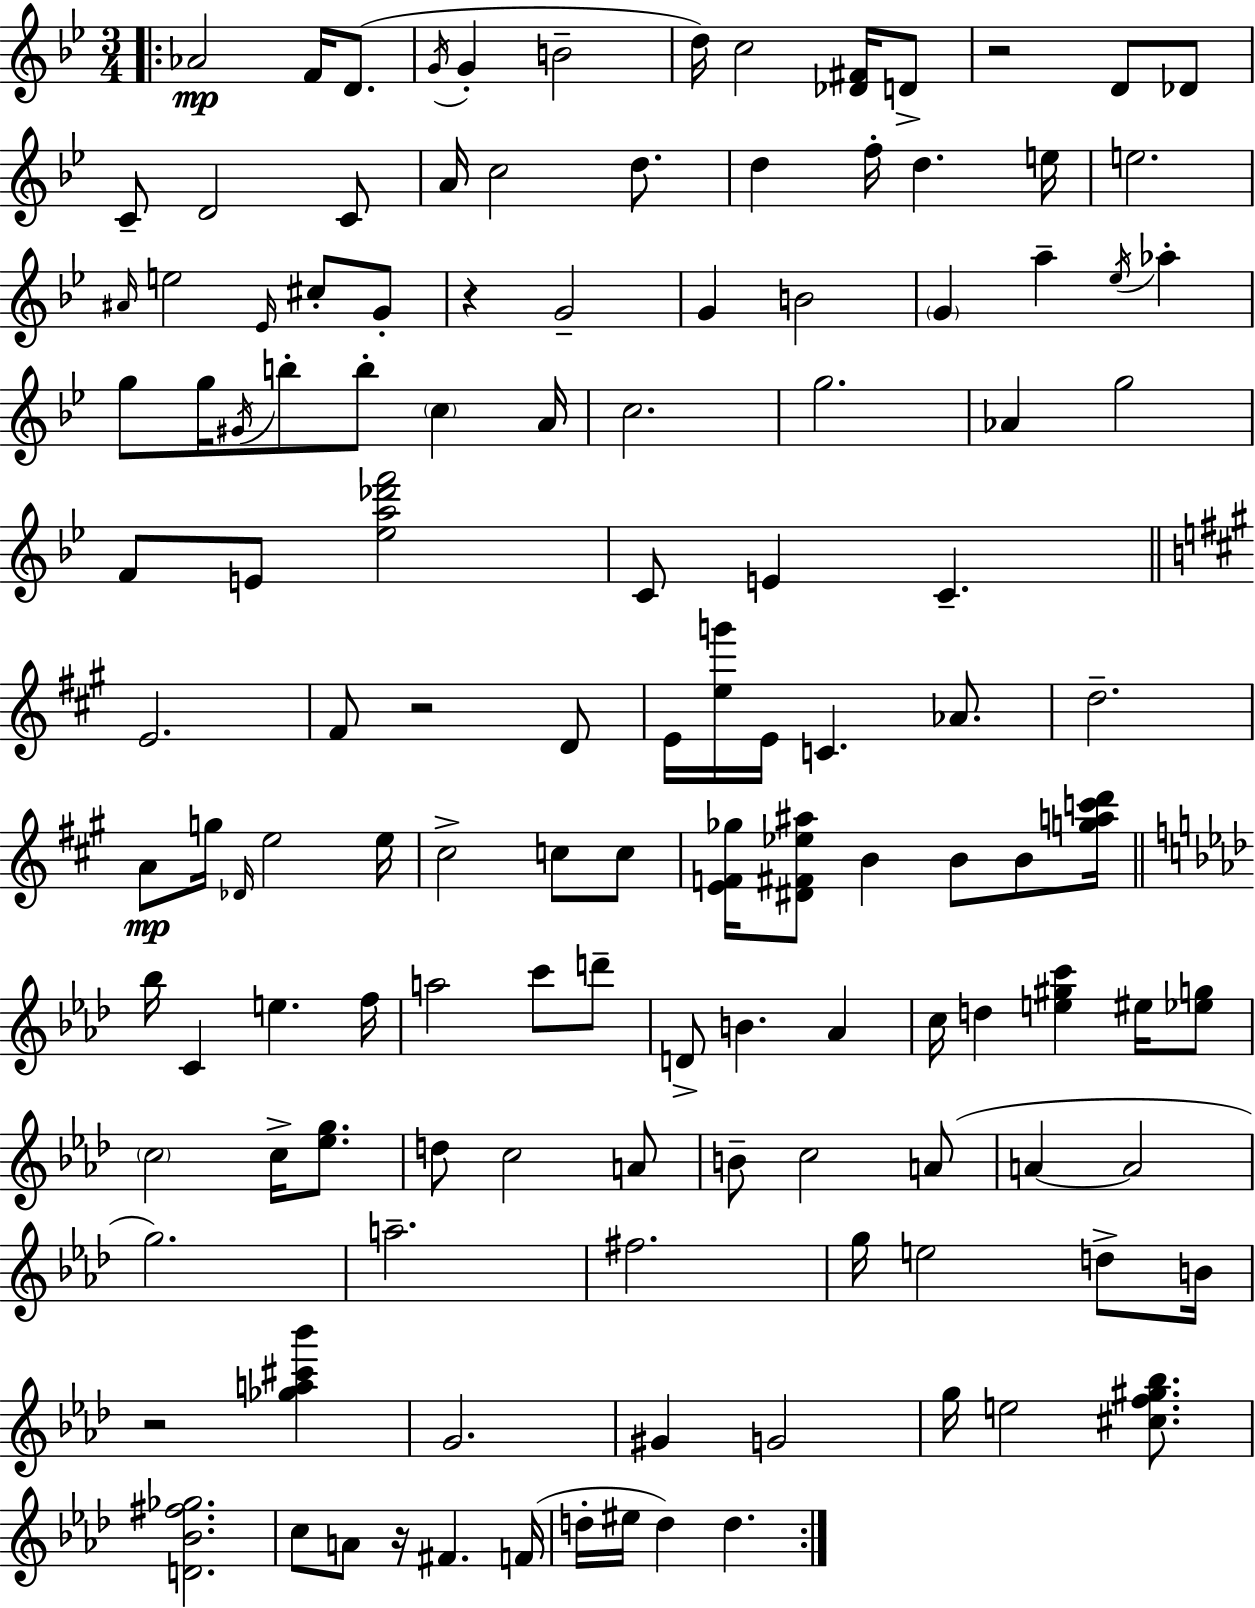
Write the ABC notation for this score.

X:1
T:
M:3/4
L:1/8
K:Bb
|: !mp!_A4 F/2 (D3/2 | {/G/2} .G2 !tenuto!=B4 | d/2) c4 [_D^F]/2 !accent!=D | z4 D _D |
!tenuto!C D4 C | A/2 c4 d3/2 | d2 .f/2 d3 =e/2 | =e6 |
{^A/2} =e4 {_E/2} .^c .G | z2 !tenuto!G4 | G2 =B4 | G2 !tenuto!a2 {/e/2} ._a2 |
g g/2 {/^G/2} .=b .=b c2 A/2 | c6 | g6 | _A2 g4 |
F =E [_ea_d'f']4 | C =E2 !tenuto!C3 ||
K:A
E6 | F z4 D | E/2 [e=g']/2 E/2 =C3 _A3/2 | !tenuto!d6 |
!mp!A =g/2 {_D/2} e4 e/2 | !accent!c4 =c =c | [E=F_g]/2 [^D^F_e^a] B2 B B [=g=a=c'=d']/2 ||
K:Ab
b/2 C2 =e3 f/2 | =a4 c' !tenuto!=d' | !accent!=D =B3 A2 | c/2 =d2 [=e^gc']2 ^e/2 [_e=g] |
c4 !accent!c/2 [eg]3/2 | =d c4 =A | !tenuto!=B c4 (=A | =A2- =A4 |
g6) | !tenuto!=a6 | ^f6 | g/2 =e4 !accent!=d =B/2 |
z4 [_g=a^c'b']2 | G6 | ^G2 =G4 | g/2 =e4 [^cf^gb]3/2 |
[=DB^f_g]6 | c =A z/2 ^F3 (=F/2 | .=d/2 ^e/2 =d2) =d3 :|